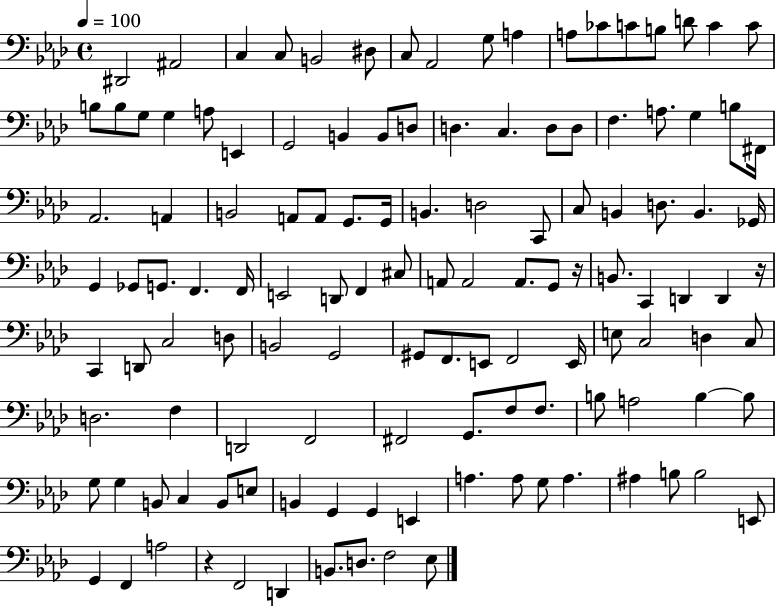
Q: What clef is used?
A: bass